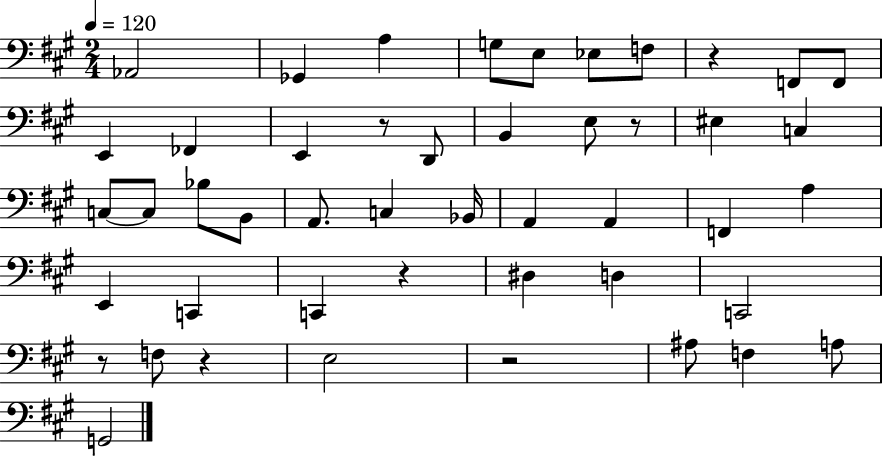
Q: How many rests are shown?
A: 7